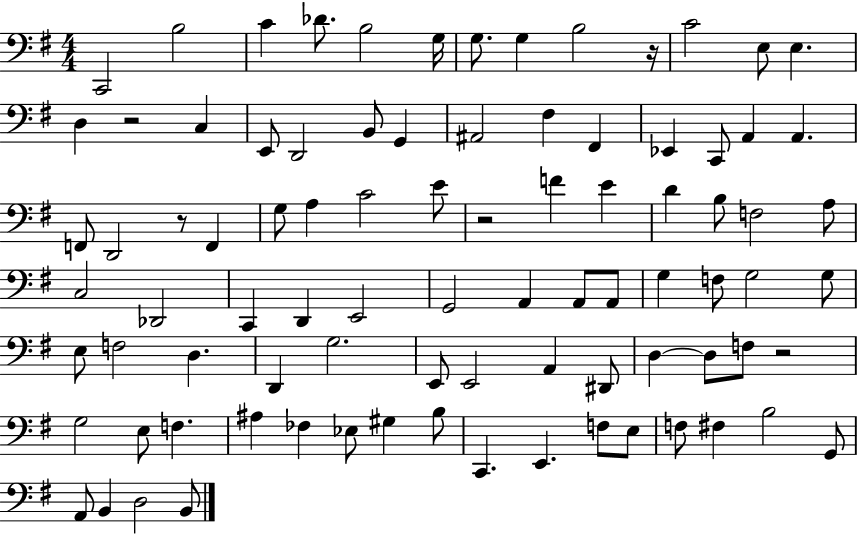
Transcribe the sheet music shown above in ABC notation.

X:1
T:
M:4/4
L:1/8
K:G clef=bass
C,,4 B,4 | C2 _D3/2 B,4 G,/2 | G,3/2 G,2 B,4 z/2 | C4 E, E,3 |
D,2 z4 C,2 | E,, D,,4 B,, G,,2 | ^A,,4 F,2 F,,2 | _E,,2 C,, A,,2 A,,3 |
=F,, D,,4 z =F,,2 | G, A,2 C4 E | z4 =F2 E2 | D2 B, =F,4 A, |
C,4 _D,,4 | C,,2 D,,2 E,,4 | G,,4 A,,2 A,, A,, | G,2 =F, G,4 G, |
E, =F,4 D,3 | D,,2 G,6 | E,, E,,4 A,,2 ^D,, | D,2- D, =F, z4 |
G,4 E, =F,3 | ^A,2 _F,2 _E, ^G,2 B, | C,,3 E,,3 =F, E, | =F, ^F,2 B,4 G,, |
A,, B,,2 D,4 B,, |]